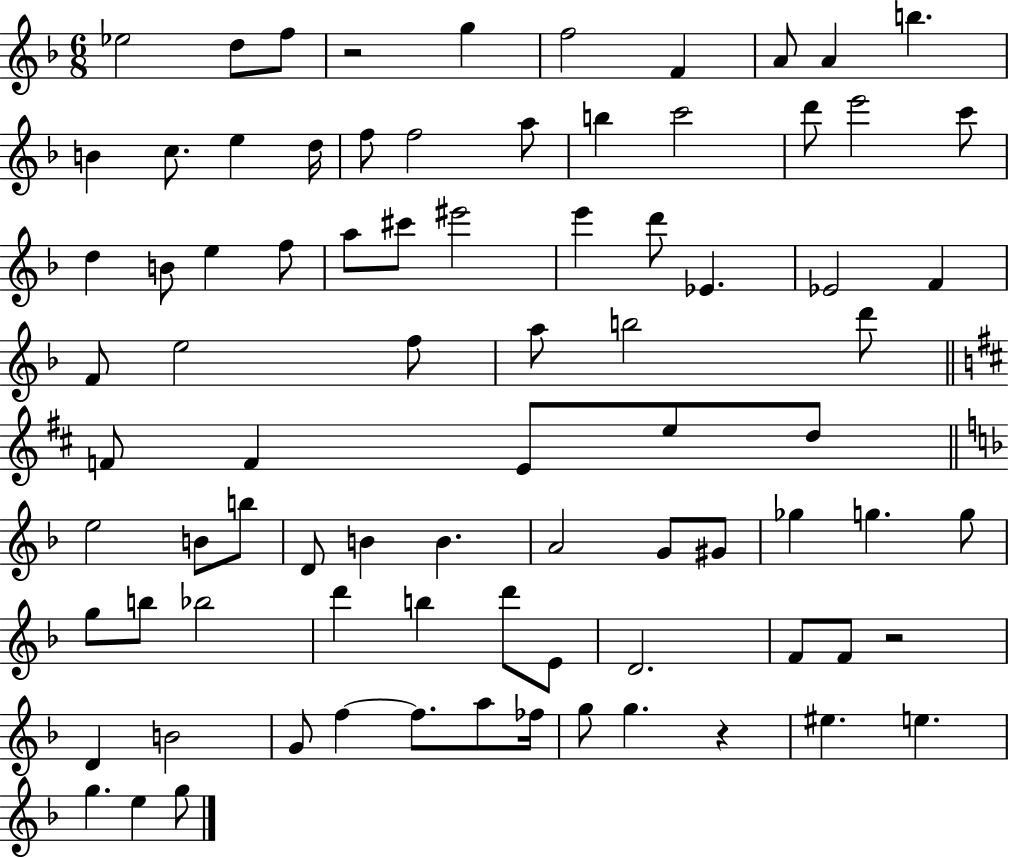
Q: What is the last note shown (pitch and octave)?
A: G5